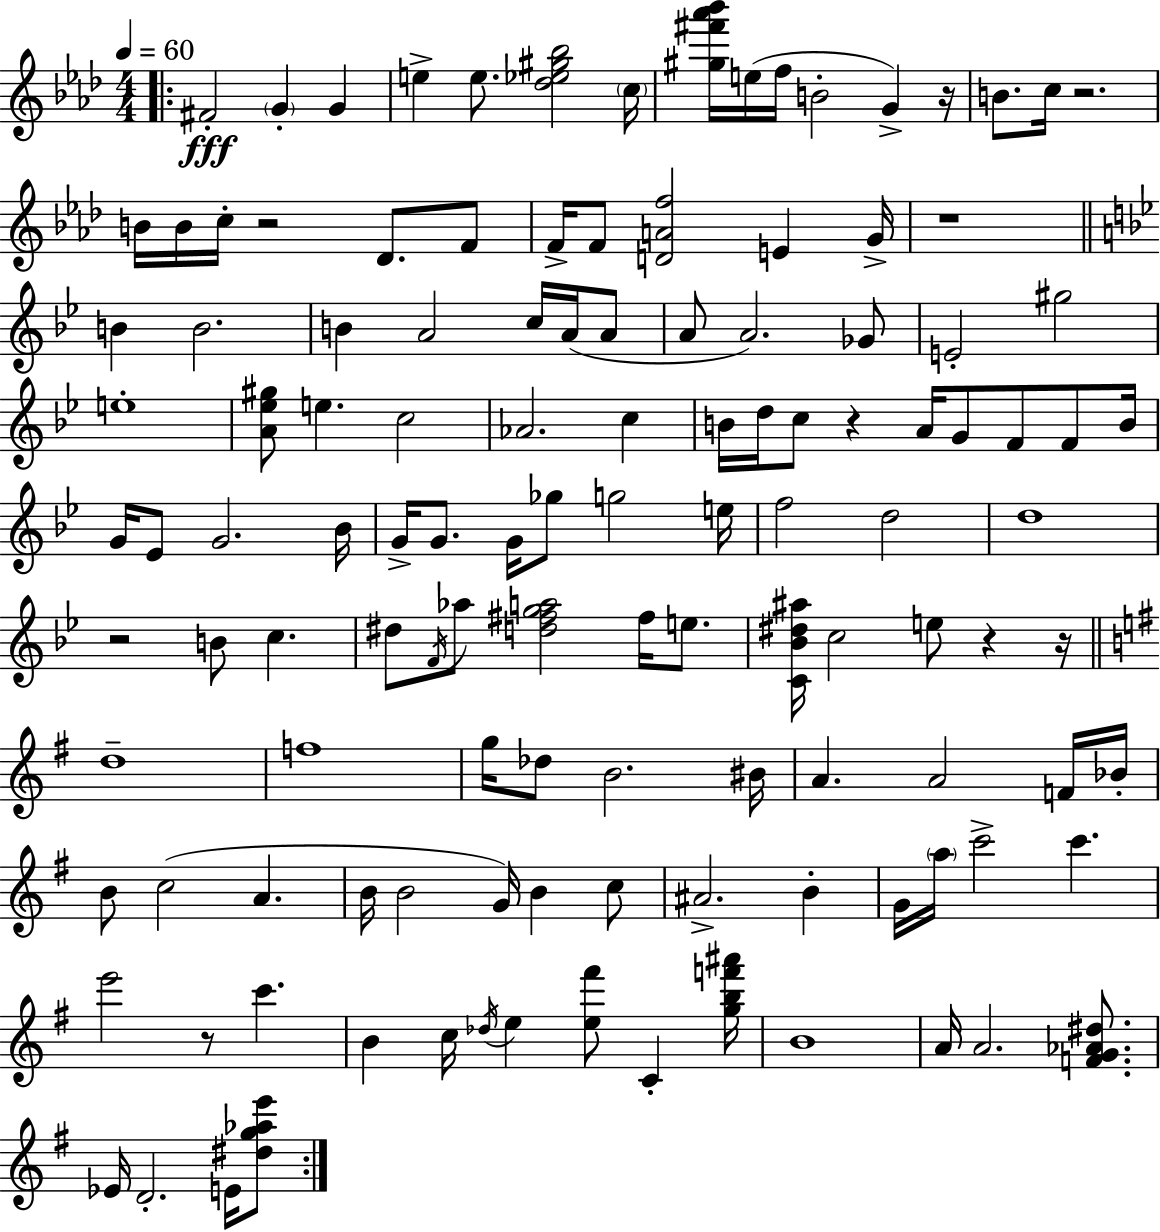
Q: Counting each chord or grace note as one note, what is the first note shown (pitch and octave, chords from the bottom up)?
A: F#4